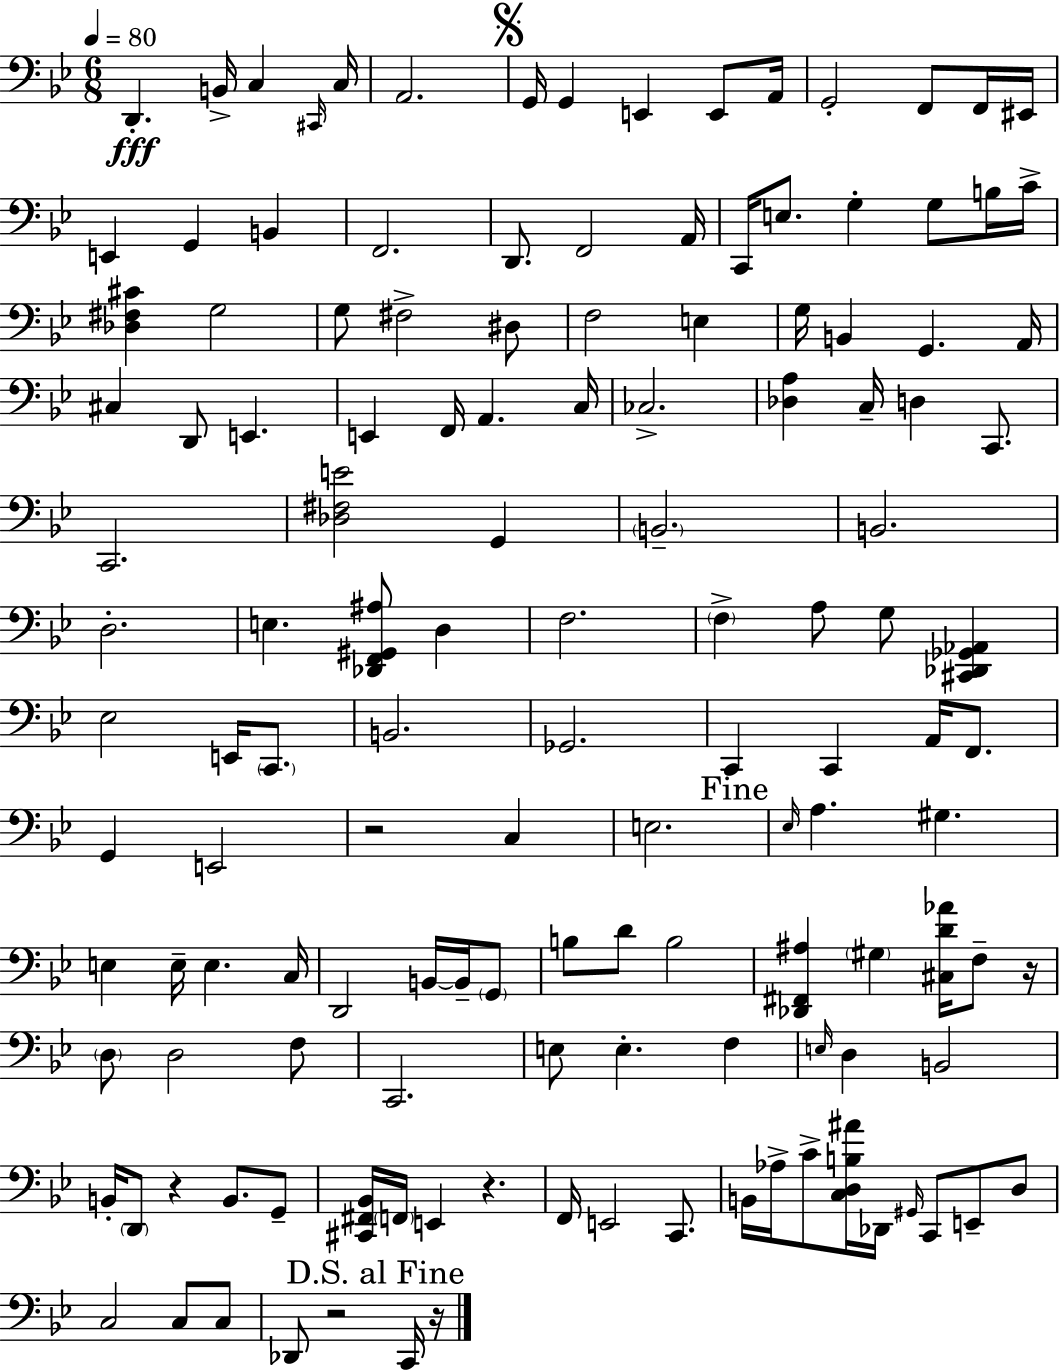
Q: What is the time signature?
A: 6/8